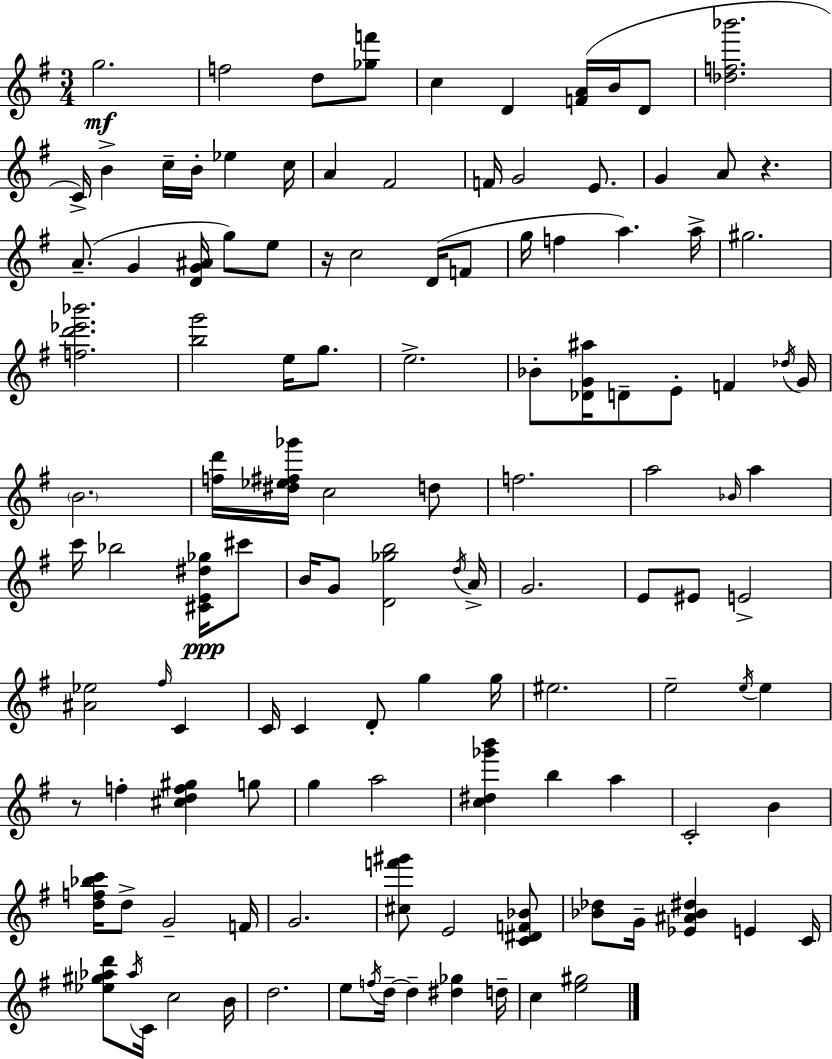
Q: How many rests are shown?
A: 3